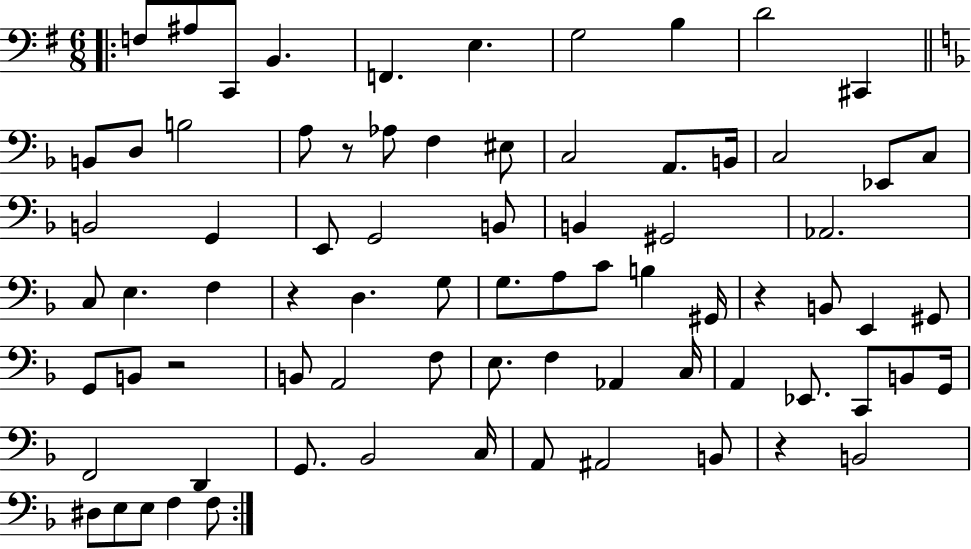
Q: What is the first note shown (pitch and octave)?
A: F3